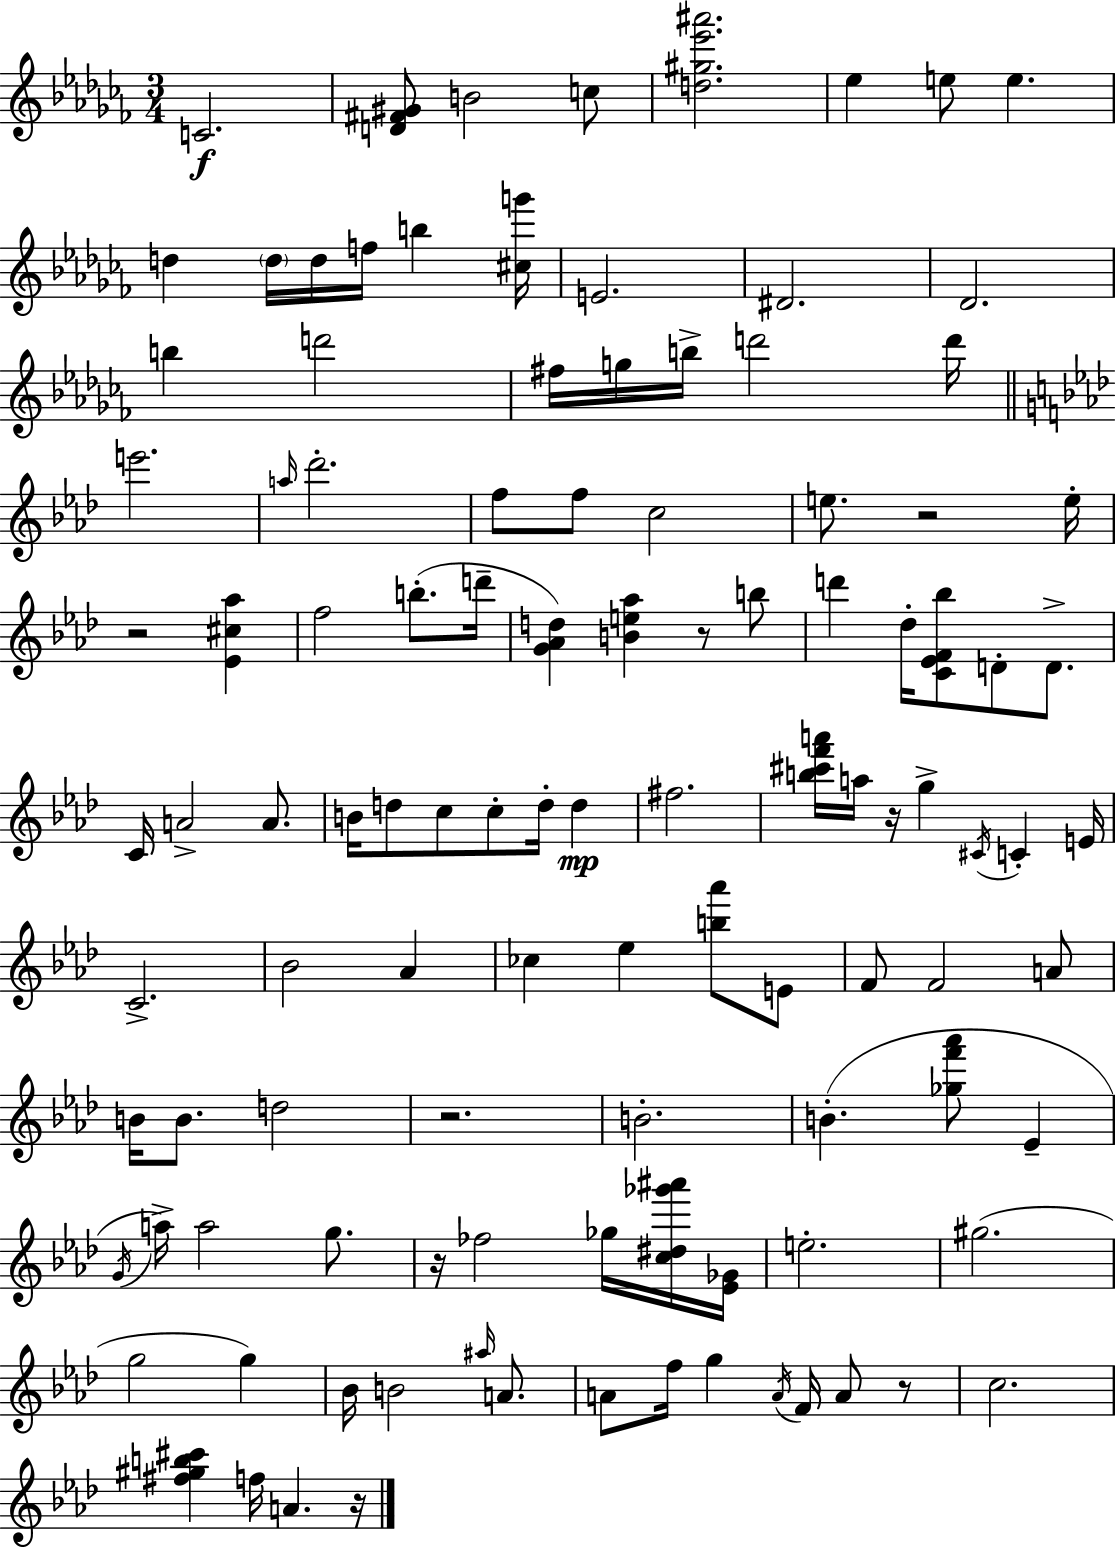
{
  \clef treble
  \numericTimeSignature
  \time 3/4
  \key aes \minor
  c'2.\f | <d' fis' gis'>8 b'2 c''8 | <d'' gis'' ees''' ais'''>2. | ees''4 e''8 e''4. | \break d''4 \parenthesize d''16 d''16 f''16 b''4 <cis'' g'''>16 | e'2. | dis'2. | des'2. | \break b''4 d'''2 | fis''16 g''16 b''16-> d'''2 d'''16 | \bar "||" \break \key aes \major e'''2. | \grace { a''16 } des'''2.-. | f''8 f''8 c''2 | e''8. r2 e''16-. | \break r2 <ees' cis'' aes''>4 | f''2 b''8.-.( d'''16-- | <g' aes' d''>4) <b' e'' aes''>4 r8 b''8 | d'''4 des''16-. <c' ees' f' bes''>8 d'8-. d'8.-> | \break c'16 a'2-> a'8. | b'16 d''8 c''8 c''8-. d''16-. d''4\mp | fis''2. | <b'' cis''' f''' a'''>16 a''16 r16 g''4-> \acciaccatura { cis'16 } c'4-. e'16 | \break c'2.-> | bes'2 aes'4 | ces''4 ees''4 <b'' aes'''>8 e'8 | f'8 f'2 a'8 | \break b'16 b'8. d''2 | r2. | b'2.-. | b'4.-.( <ges'' f''' aes'''>8 ees'4-- | \break \acciaccatura { g'16 } a''16->) a''2 g''8. | r16 fes''2 ges''16 <c'' dis'' ges''' ais'''>16 <ees' ges'>16 | e''2.-. | gis''2.( | \break g''2 g''4) | bes'16 b'2 \grace { ais''16 } a'8. | a'8 f''16 g''4 \acciaccatura { a'16 } f'16 a'8 r8 | c''2. | \break <fis'' gis'' b'' cis'''>4 f''16 a'4. r16 | \bar "|."
}